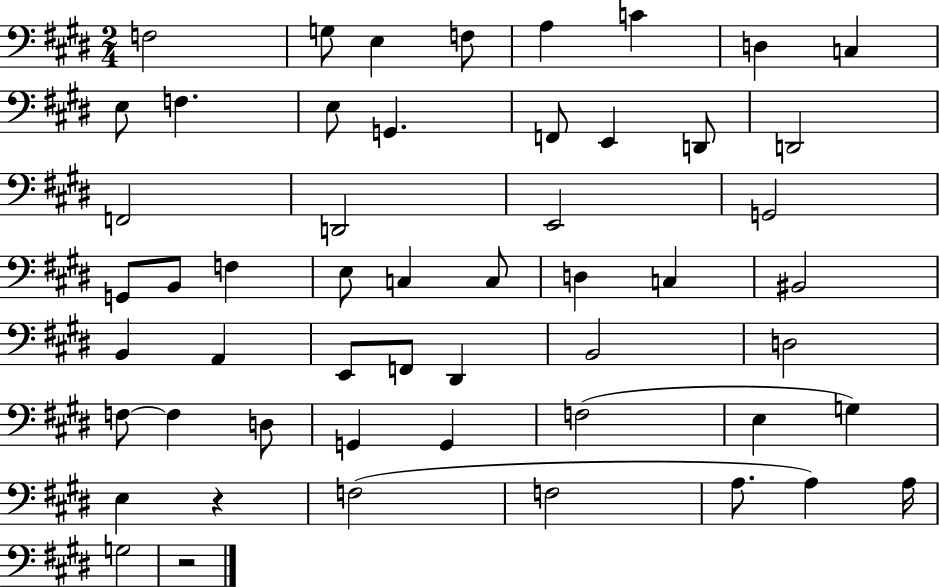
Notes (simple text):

F3/h G3/e E3/q F3/e A3/q C4/q D3/q C3/q E3/e F3/q. E3/e G2/q. F2/e E2/q D2/e D2/h F2/h D2/h E2/h G2/h G2/e B2/e F3/q E3/e C3/q C3/e D3/q C3/q B#2/h B2/q A2/q E2/e F2/e D#2/q B2/h D3/h F3/e F3/q D3/e G2/q G2/q F3/h E3/q G3/q E3/q R/q F3/h F3/h A3/e. A3/q A3/s G3/h R/h